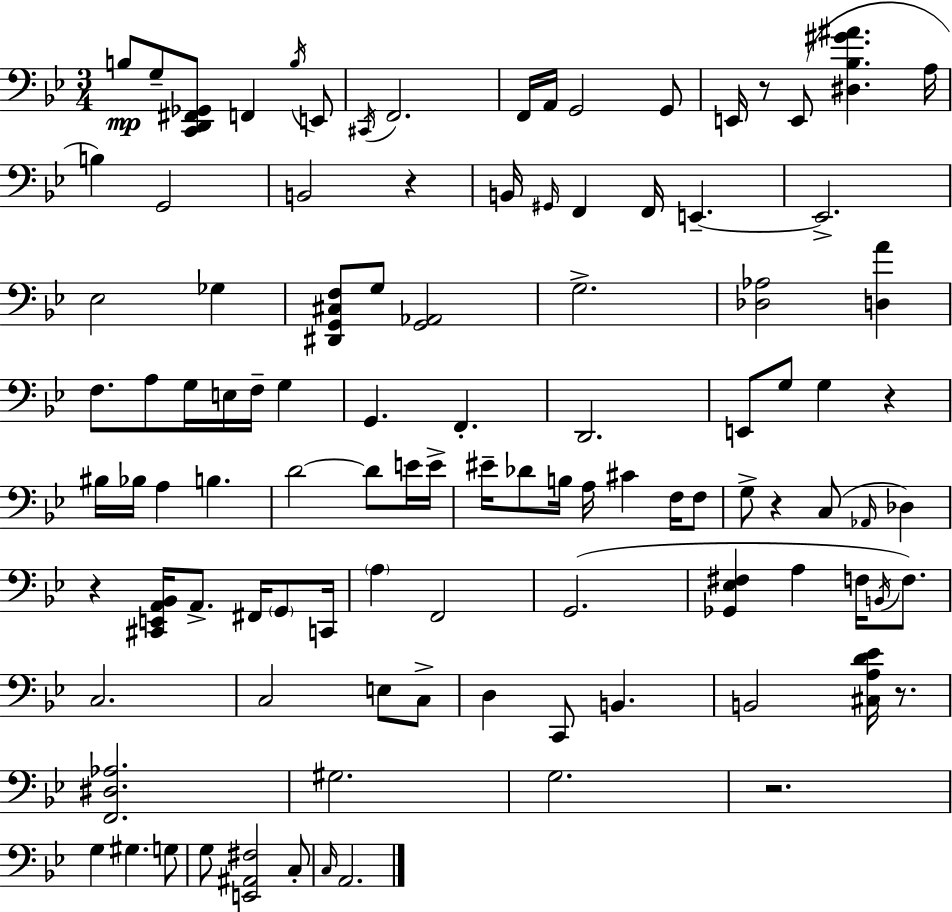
{
  \clef bass
  \numericTimeSignature
  \time 3/4
  \key g \minor
  b8\mp g8-- <c, d, fis, ges,>8 f,4 \acciaccatura { b16 } e,8 | \acciaccatura { cis,16 } f,2. | f,16 a,16 g,2 g,8 | e,16 r8 e,8( <dis bes gis' ais'>4. a16 | \break b4) g,2 | b,2 r4 | b,16 \grace { gis,16 } f,4 f,16 e,4.--~ | e,2.-> | \break ees2 ges4 | <dis, g, cis f>8 g8 <g, aes,>2 | g2.-> | <des aes>2 <d a'>4 | \break f8. a8 g16 e16 f16-- g4 | g,4. f,4.-. | d,2. | e,8 g8 g4 r4 | \break bis16 bes16 a4 b4. | d'2~ d'8 e'16 e'16-> | eis'16-- des'8 b16 a16 cis'4 f16 f8 | g8-> r4 c8( \grace { aes,16 } des4) | \break r4 <cis, e, a, bes,>16 a,8.-> fis,16 \parenthesize g,8 c,16 | \parenthesize a4 f,2 | g,2.( | <ges, ees fis>4 a4 f16 \acciaccatura { b,16 } f8.) | \break c2. | c2 e8 c8-> | d4 c,8 b,4. | b,2 <cis a d' ees'>16 r8. | \break <f, dis aes>2. | gis2. | g2. | r2. | \break g4 gis4. g8 | g8 <e, ais, fis>2 c8-. | \grace { c16 } a,2. | \bar "|."
}